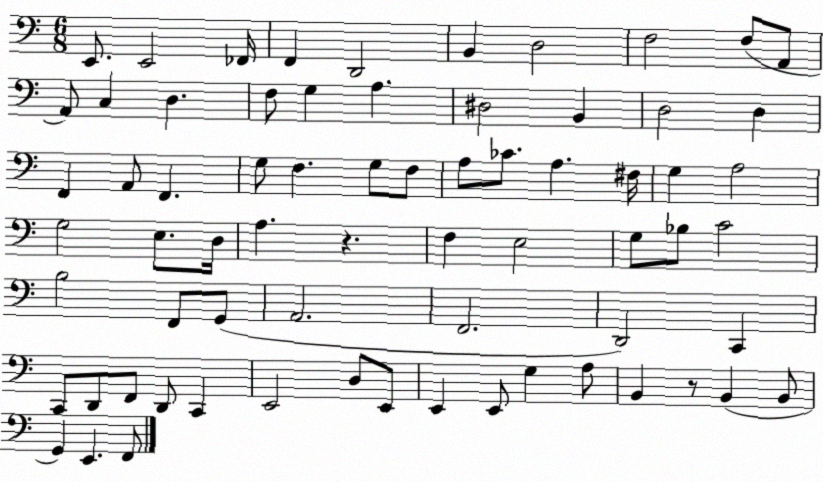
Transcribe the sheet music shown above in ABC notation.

X:1
T:
M:6/8
L:1/8
K:C clef=bass
E,,3/2 E,,4 _F,,/2 | F,,2 D,,4 | B,,2 D,4 | F,4 (F, A,, |
A,,) C,2 D,3 | F, G,2 A,3 | ^D,4 B,,2 | D,4 D,2 |
F,,2 A,, F,,3 | G, F,3 G, F, | A, _C3/2 A,3 ^F,/2 | G,2 A,4 |
G,4 E,3/2 D,/2 | A,3 z3 | F,2 E,4 | G, _B, C4 |
B,4 F,, (G,, | A,,6 | F,,6 | D,,4) C,,2 |
C,, D,, F,, D,, C,,2 | E,,4 D, E,, | E,,2 E,, G,2 A, | B,,2 z (B,,2 B,, |
G,,2) E,,3 F,, |]